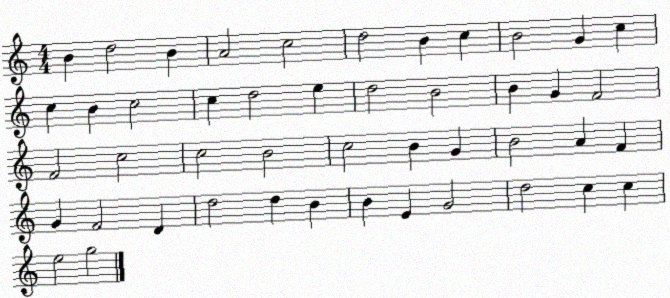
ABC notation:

X:1
T:
M:4/4
L:1/8
K:C
B2 d4 B2 | A4 c4 | d4 B2 c2 | B4 G2 c2 |
c2 B2 c4 | c2 d4 e2 | d4 B4 | B2 G2 F4 |
F4 c4 | c4 B4 | c4 B2 G2 | B4 A2 F2 |
G2 F4 D2 | d4 d2 B2 | B2 E2 G4 | d4 c2 c2 |
e4 g4 |]